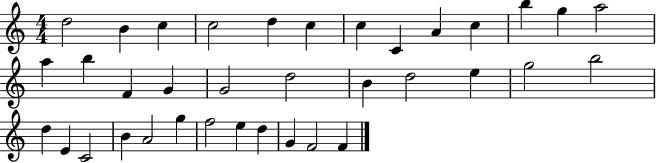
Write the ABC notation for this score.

X:1
T:
M:4/4
L:1/8
K:C
d4 B2 c2 | c4 d2 c2 | c2 C2 A2 c2 | b2 g2 a4 |
a2 b2 F2 G2 | G4 d4 | B2 d4 e2 | g4 b4 |
d2 E2 C4 | B2 A4 g2 | f4 e2 d2 | G2 F4 F2 |]